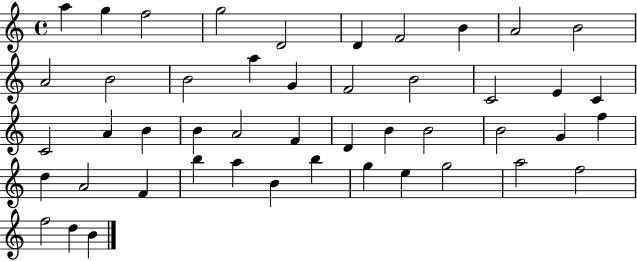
A5/q G5/q F5/h G5/h D4/h D4/q F4/h B4/q A4/h B4/h A4/h B4/h B4/h A5/q G4/q F4/h B4/h C4/h E4/q C4/q C4/h A4/q B4/q B4/q A4/h F4/q D4/q B4/q B4/h B4/h G4/q F5/q D5/q A4/h F4/q B5/q A5/q B4/q B5/q G5/q E5/q G5/h A5/h F5/h F5/h D5/q B4/q